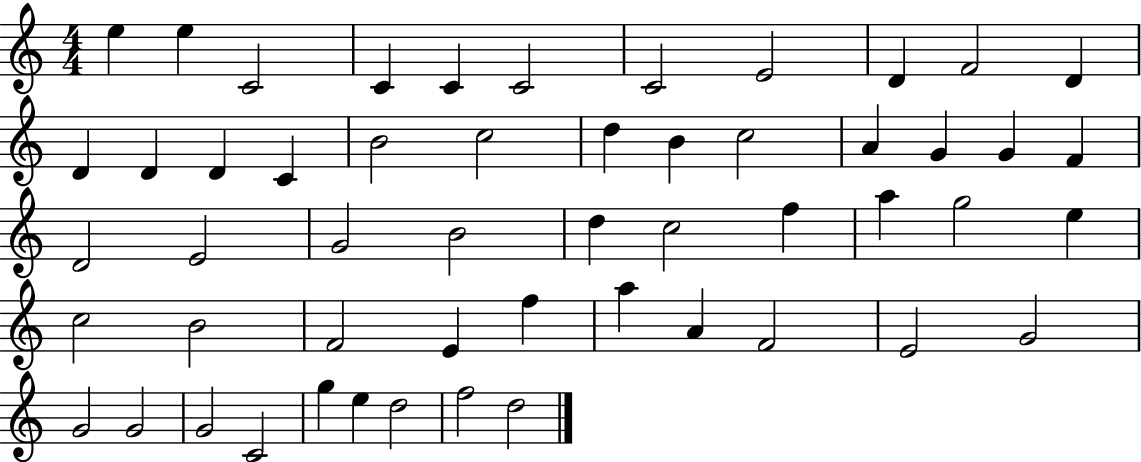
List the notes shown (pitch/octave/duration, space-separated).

E5/q E5/q C4/h C4/q C4/q C4/h C4/h E4/h D4/q F4/h D4/q D4/q D4/q D4/q C4/q B4/h C5/h D5/q B4/q C5/h A4/q G4/q G4/q F4/q D4/h E4/h G4/h B4/h D5/q C5/h F5/q A5/q G5/h E5/q C5/h B4/h F4/h E4/q F5/q A5/q A4/q F4/h E4/h G4/h G4/h G4/h G4/h C4/h G5/q E5/q D5/h F5/h D5/h